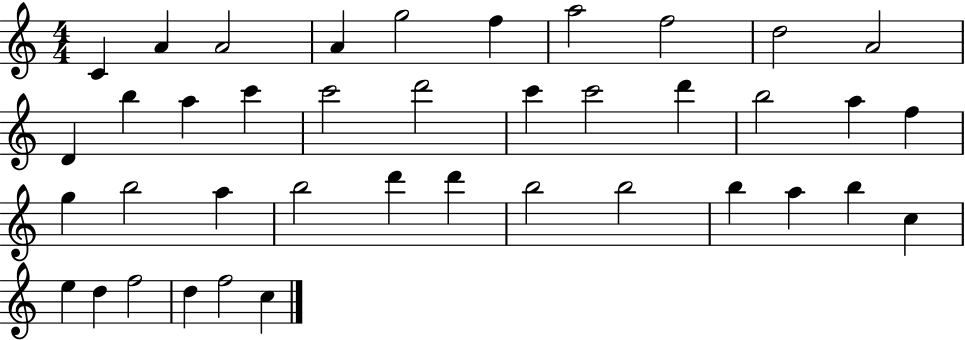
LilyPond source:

{
  \clef treble
  \numericTimeSignature
  \time 4/4
  \key c \major
  c'4 a'4 a'2 | a'4 g''2 f''4 | a''2 f''2 | d''2 a'2 | \break d'4 b''4 a''4 c'''4 | c'''2 d'''2 | c'''4 c'''2 d'''4 | b''2 a''4 f''4 | \break g''4 b''2 a''4 | b''2 d'''4 d'''4 | b''2 b''2 | b''4 a''4 b''4 c''4 | \break e''4 d''4 f''2 | d''4 f''2 c''4 | \bar "|."
}